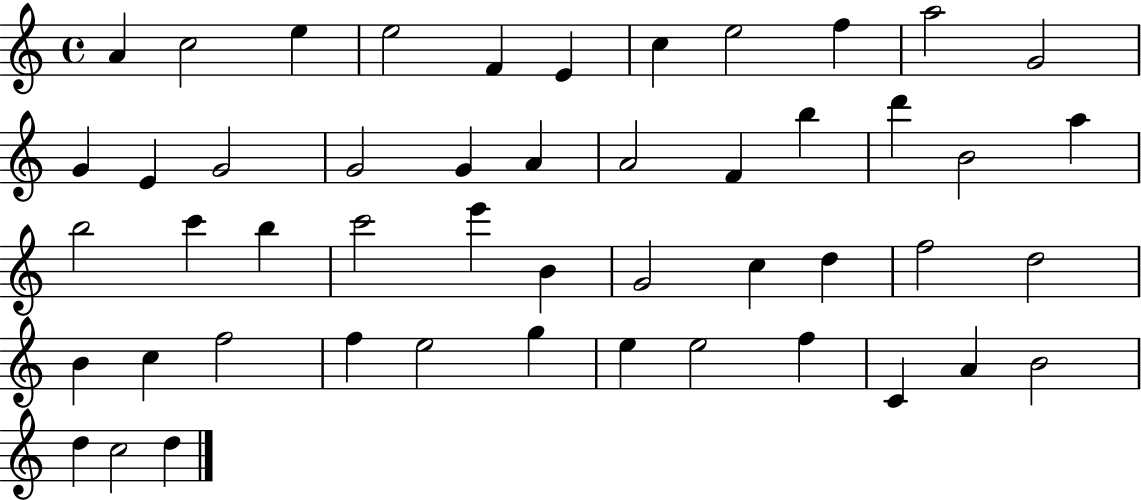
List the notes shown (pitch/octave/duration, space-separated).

A4/q C5/h E5/q E5/h F4/q E4/q C5/q E5/h F5/q A5/h G4/h G4/q E4/q G4/h G4/h G4/q A4/q A4/h F4/q B5/q D6/q B4/h A5/q B5/h C6/q B5/q C6/h E6/q B4/q G4/h C5/q D5/q F5/h D5/h B4/q C5/q F5/h F5/q E5/h G5/q E5/q E5/h F5/q C4/q A4/q B4/h D5/q C5/h D5/q